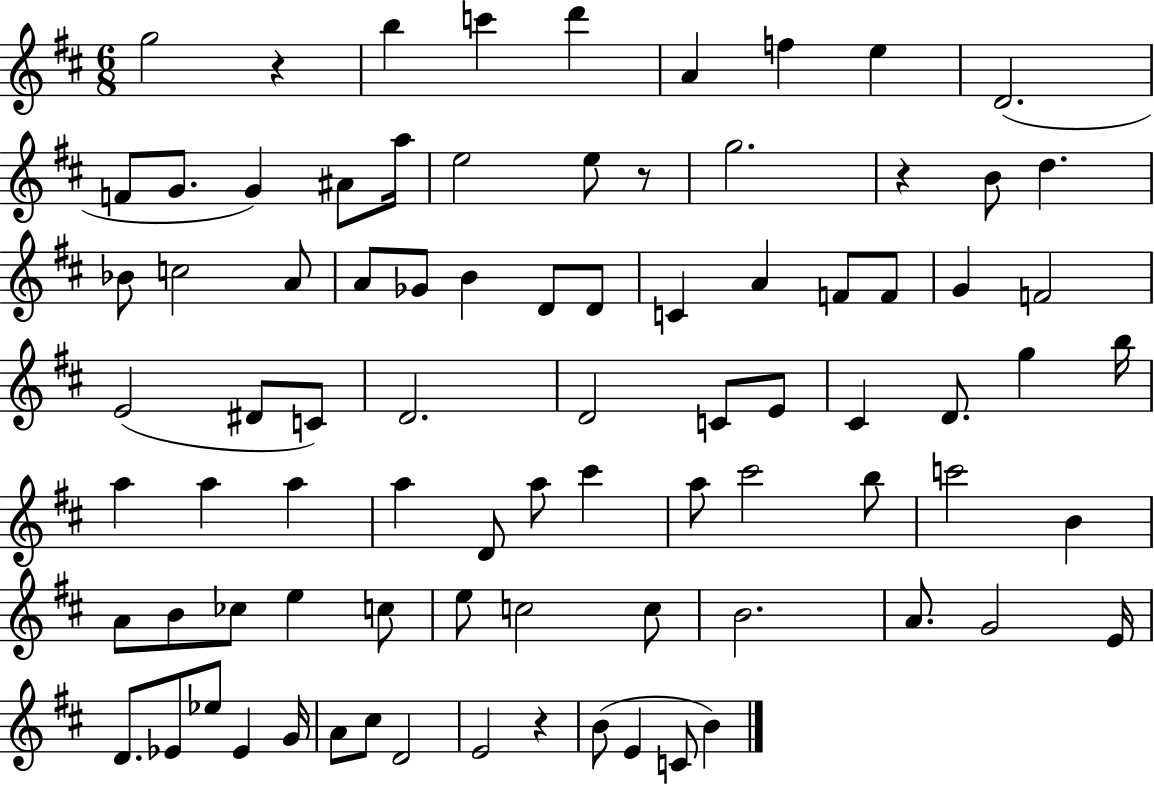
{
  \clef treble
  \numericTimeSignature
  \time 6/8
  \key d \major
  g''2 r4 | b''4 c'''4 d'''4 | a'4 f''4 e''4 | d'2.( | \break f'8 g'8. g'4) ais'8 a''16 | e''2 e''8 r8 | g''2. | r4 b'8 d''4. | \break bes'8 c''2 a'8 | a'8 ges'8 b'4 d'8 d'8 | c'4 a'4 f'8 f'8 | g'4 f'2 | \break e'2( dis'8 c'8) | d'2. | d'2 c'8 e'8 | cis'4 d'8. g''4 b''16 | \break a''4 a''4 a''4 | a''4 d'8 a''8 cis'''4 | a''8 cis'''2 b''8 | c'''2 b'4 | \break a'8 b'8 ces''8 e''4 c''8 | e''8 c''2 c''8 | b'2. | a'8. g'2 e'16 | \break d'8. ees'8 ees''8 ees'4 g'16 | a'8 cis''8 d'2 | e'2 r4 | b'8( e'4 c'8 b'4) | \break \bar "|."
}